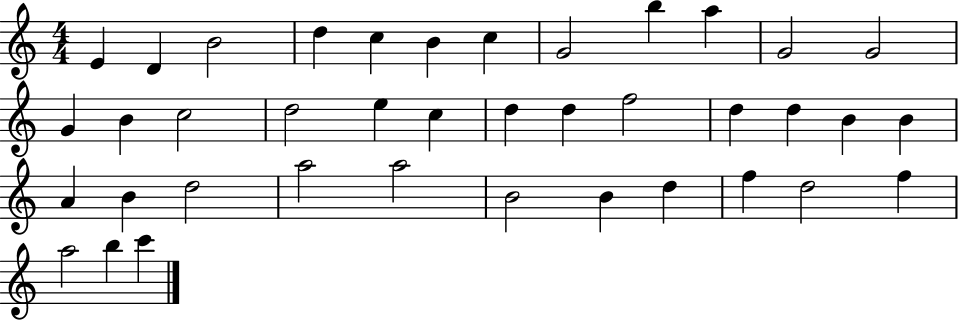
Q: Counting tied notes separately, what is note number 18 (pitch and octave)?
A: C5